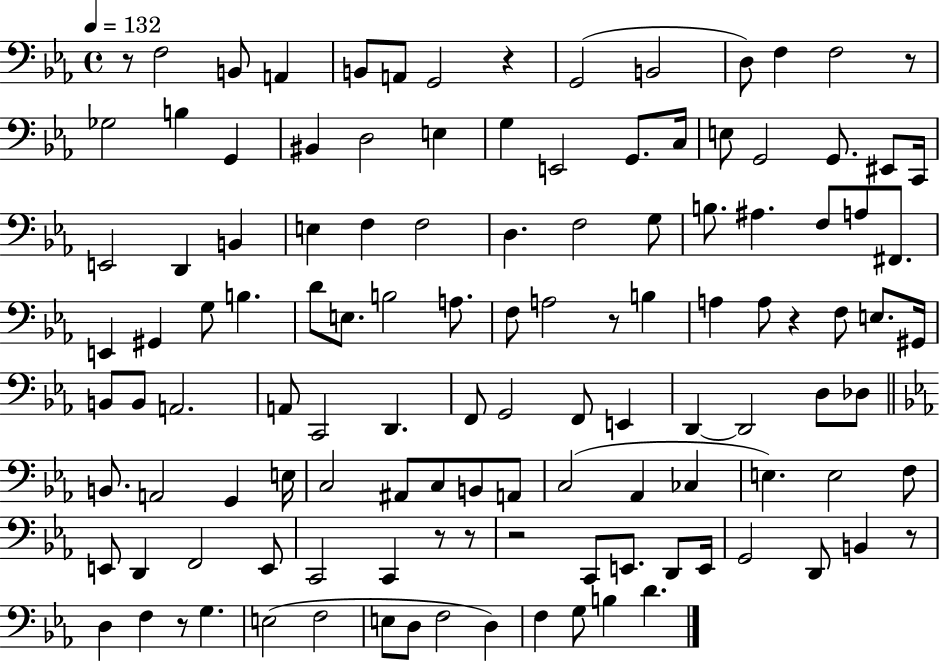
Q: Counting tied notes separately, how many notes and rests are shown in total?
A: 121